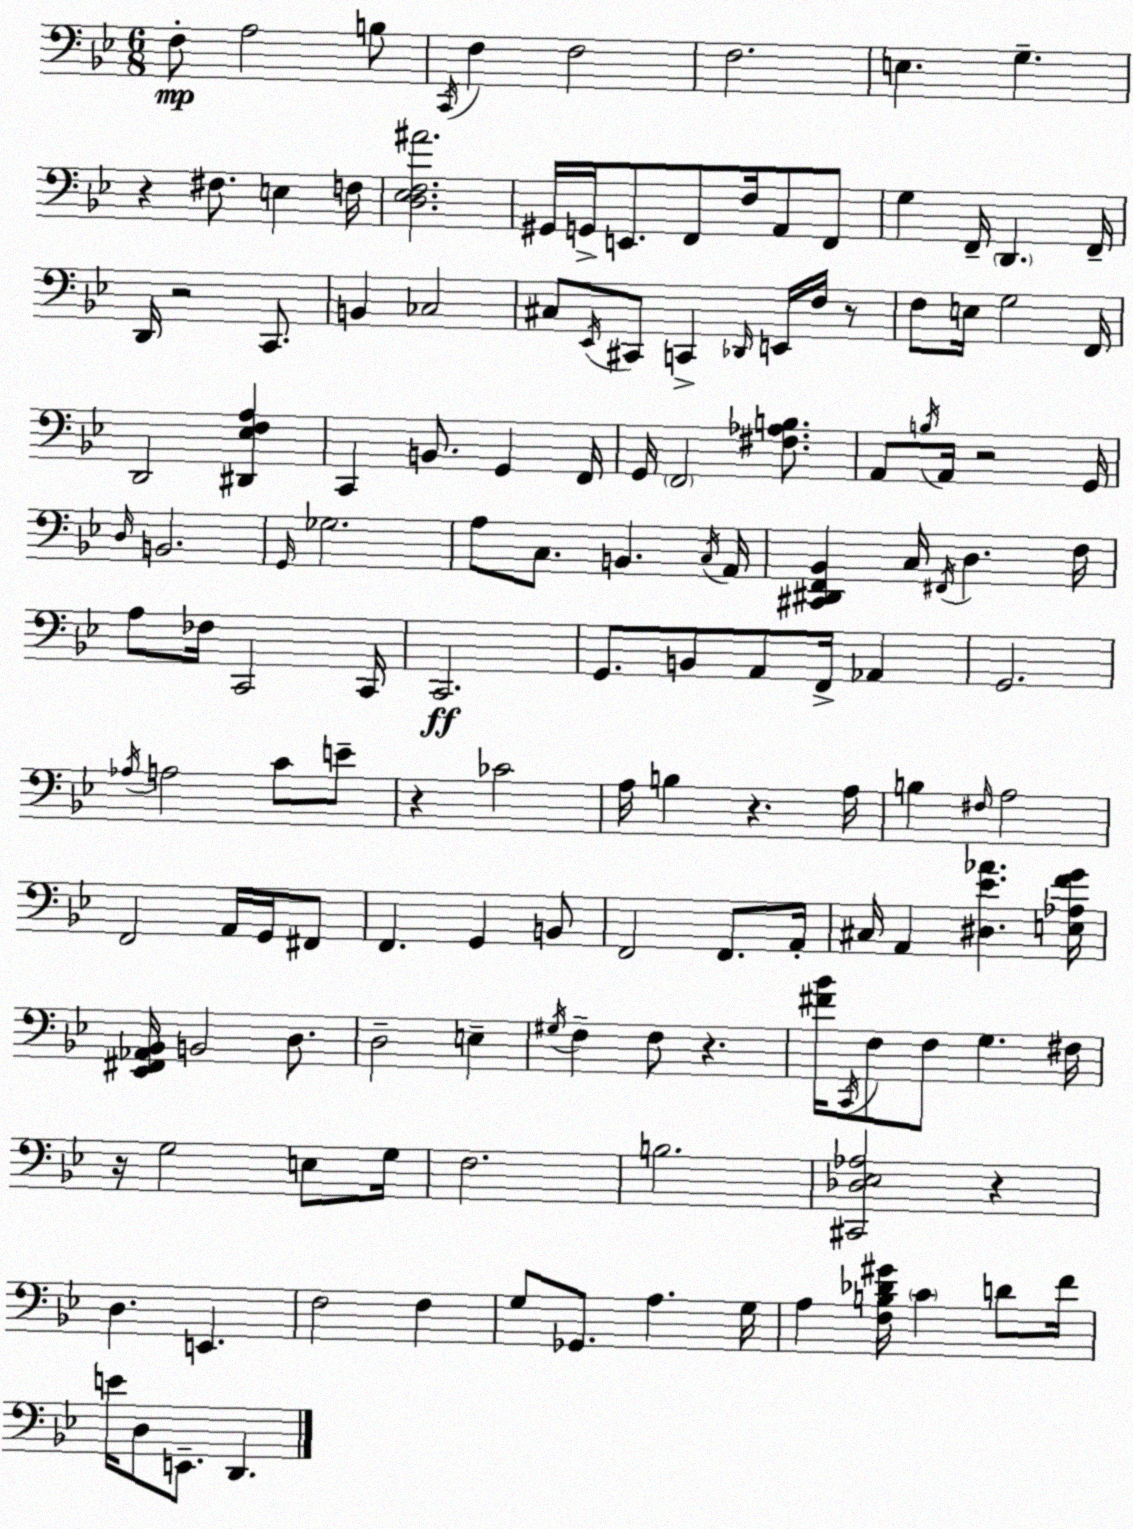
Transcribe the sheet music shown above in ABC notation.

X:1
T:
M:6/8
L:1/8
K:Bb clef=bass
!mp!.F, A,4 =B, | {/C,,/2} F,2 F,4 | F,6 | =E,3 !tenuto!G,3 |
z2 ^F,3/2 =E,2 =F,/2 | [D,E,F,^A]6 | ^G,,/2 !accent!=G,,/2 =E,,3/2 F,, F,/2 A,, F,, | G,2 !tenuto!F,,/2 D,,3 !tenuto!F,,/2 |
D,,/2 z4 C,,3/2 | =B,,2 _C,4 | ^C, {/E,,/2} ^C,, !accent!=C,,2 {_D,,/2} =E,,/2 F,/2 z | F, =E,/2 G,4 F,,/2 |
D,,4 [^D,,E,F,A,]2 | C,,2 =B,,3/2 G,,2 F,,/2 | G,,/2 F,,4 [^F,_A,=B,]3/2 | A,, {/=B,/2} A,,/2 z4 G,,/2 |
{D,/2} =B,,6 | {G,,/2} _G,6 | A, C,3/2 =B,,3 {/C,/2} A,,/2 | [^C,,^D,,F,,B,,]2 =C,/2 {/^F,,/2} =D,3 =F,/2 |
A, _F,/2 C,,4 C,,/2 | !ff!C,,6 | G,,3/2 =B,, A,, !accent!F,,/2 _A,,2 | G,,6 |
{/_A,/2} =A,4 C !tenuto!=E | z2 _C4 | A,/2 =B,2 z3 A,/2 | =B,2 {^F,/2} A,4 |
F,,4 A,,/2 G,,/2 ^F,, | F,,3 G,,2 =B,, | F,,4 F,,3/2 .A,,/2 | ^C,/2 A,,2 [^D,E_A]3 [=E,_A,FG]/2 |
[E,,^F,,_A,,B,,]/2 =B,,4 D,3/2 | !tenuto!D,4 !tenuto!=E,2 | {/^G,/2} !tenuto!F,2 F, z3 | [^FB]/2 {/C,,/2} =F, =F, G,3 ^F,/2 |
z/2 G,4 =E, G,/2 | F,6 | =B,6 | [^C,,_D,E,_A,]4 z2 |
D,3 =E,,3 | F,4 F,2 | G, _G,,3/2 A,3 =G,/2 | A,2 [F,=B,_D^G]/2 C2 =D F/2 |
=E/2 D, !tenuto!=E,,3/2 D,,3 |]